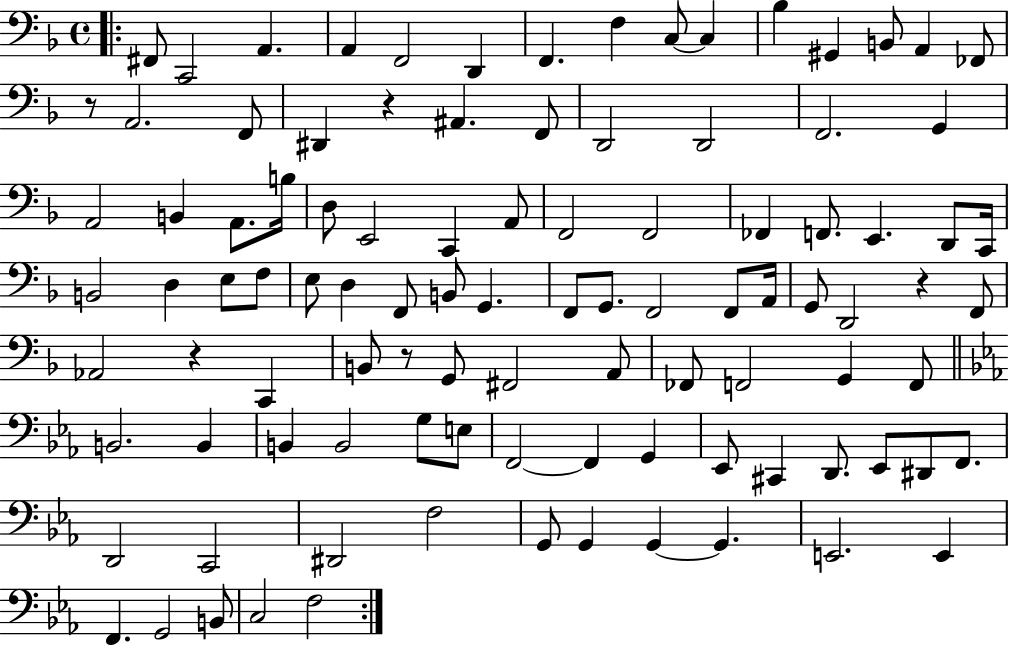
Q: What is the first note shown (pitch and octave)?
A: F#2